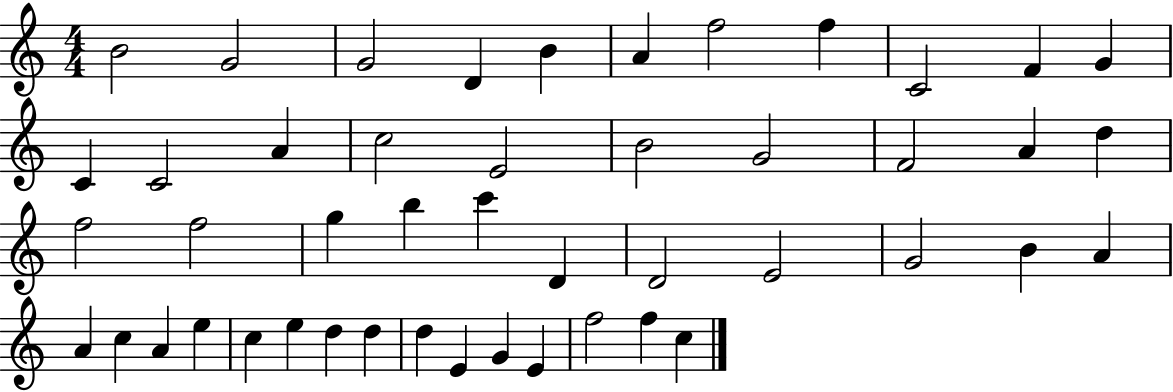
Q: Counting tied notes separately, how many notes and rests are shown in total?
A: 47